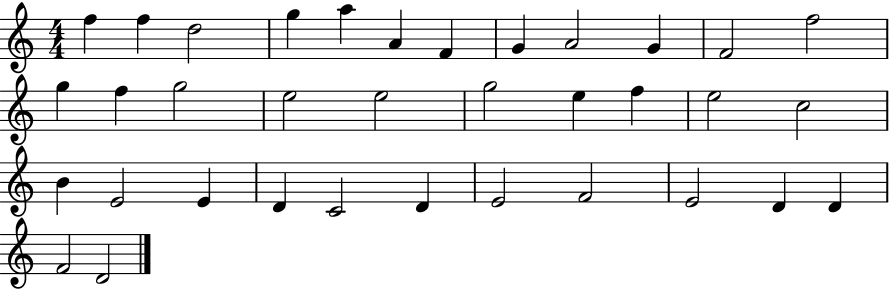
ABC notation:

X:1
T:
M:4/4
L:1/8
K:C
f2 f2 d4 | g2 a2 A2 F2 | G2 A4 G2 | F4 f4 |
g2 f2 g4 | e4 e4 | g4 e2 f2 | e4 c4 |
B2 E4 E2 | D2 C4 D2 | E4 F4 | E4 D2 D2 |
F4 D4 |]